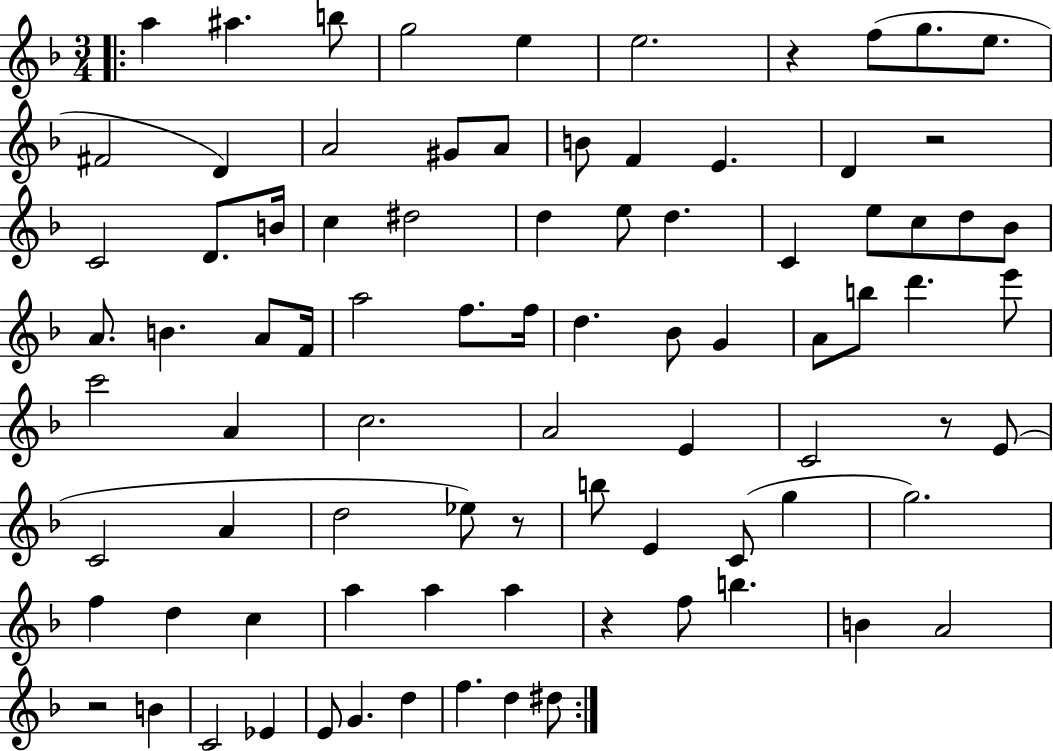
A5/q A#5/q. B5/e G5/h E5/q E5/h. R/q F5/e G5/e. E5/e. F#4/h D4/q A4/h G#4/e A4/e B4/e F4/q E4/q. D4/q R/h C4/h D4/e. B4/s C5/q D#5/h D5/q E5/e D5/q. C4/q E5/e C5/e D5/e Bb4/e A4/e. B4/q. A4/e F4/s A5/h F5/e. F5/s D5/q. Bb4/e G4/q A4/e B5/e D6/q. E6/e C6/h A4/q C5/h. A4/h E4/q C4/h R/e E4/e C4/h A4/q D5/h Eb5/e R/e B5/e E4/q C4/e G5/q G5/h. F5/q D5/q C5/q A5/q A5/q A5/q R/q F5/e B5/q. B4/q A4/h R/h B4/q C4/h Eb4/q E4/e G4/q. D5/q F5/q. D5/q D#5/e